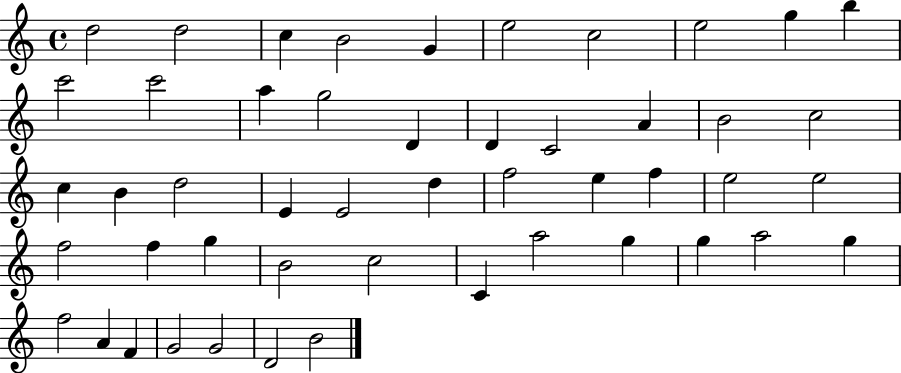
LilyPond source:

{
  \clef treble
  \time 4/4
  \defaultTimeSignature
  \key c \major
  d''2 d''2 | c''4 b'2 g'4 | e''2 c''2 | e''2 g''4 b''4 | \break c'''2 c'''2 | a''4 g''2 d'4 | d'4 c'2 a'4 | b'2 c''2 | \break c''4 b'4 d''2 | e'4 e'2 d''4 | f''2 e''4 f''4 | e''2 e''2 | \break f''2 f''4 g''4 | b'2 c''2 | c'4 a''2 g''4 | g''4 a''2 g''4 | \break f''2 a'4 f'4 | g'2 g'2 | d'2 b'2 | \bar "|."
}